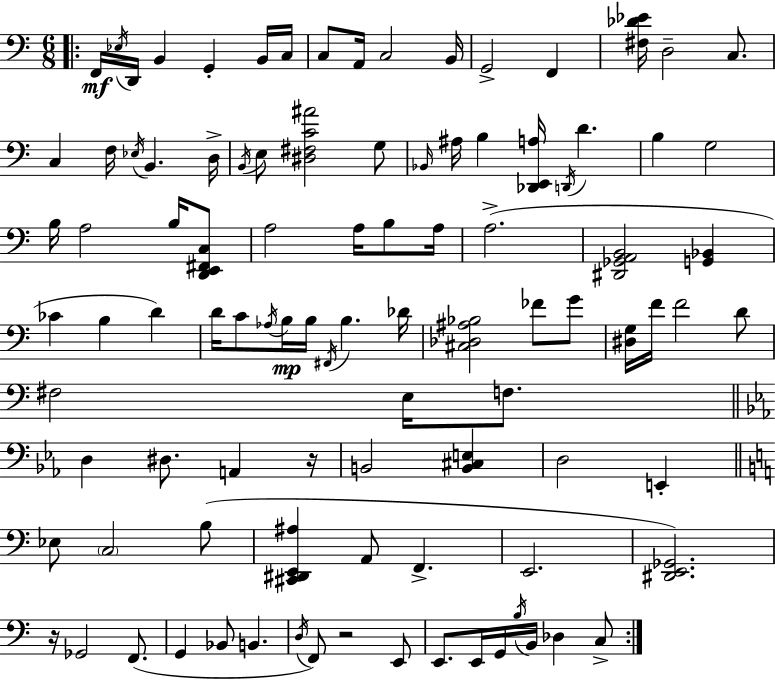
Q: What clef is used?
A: bass